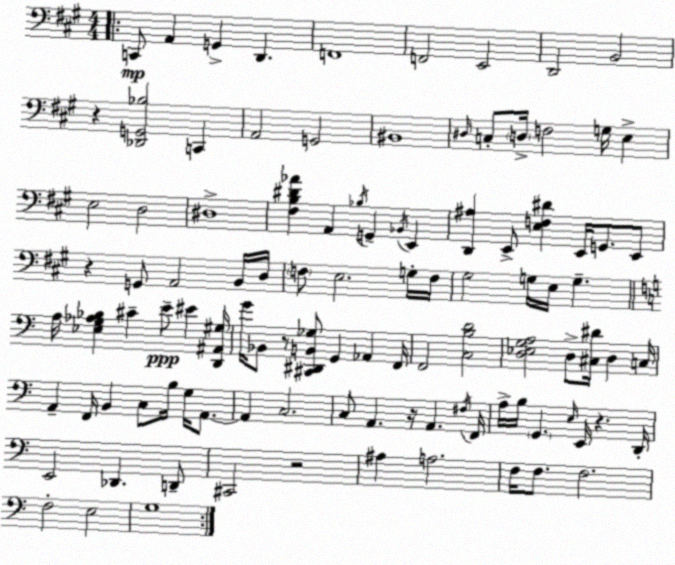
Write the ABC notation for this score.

X:1
T:
M:4/4
L:1/8
K:A clef=bass
|: !mp!=C,, A,,2 !accent!=G,,2 D,,3 | =F,,8 | =F,,4 E,,4 | D,,4 B,,4 |
z2 [_D,,=G,,_B,]4 =C,,2 | A,,4 =G,,4 | ^B,,8 | {^D,/2} .=C, !accent!=D,/2 =F,4 =G,/2 !accent!E,2 |
E,4 D,4 | !accent!^D,8 | [F,B,^D_A]2 =A,,2 {/_B,/2} !tenuto!=G,,2 {/_B,,/2} E,,2 | [D,,^A,]2 !accent!E,, [E,=F,^D]2 E,,/2 =G,,3/2 E,, |
z2 =G,, A,,4 B,,/2 D,/2 | =F, E,6 .=G,/2 =F,/2 | G,4 =G,/2 E,/2 !tenuto!=G,3 ||
K:Am clef=bass
A,/2 [_E,G,_A,_B,]2 !tenuto!^C2 !ppp!!tenuto!=E ^E2 [D,,^A,,^G,]/2 | G/2 _B,, z [^C,,^D,,=B,,_G,] =G,,2 _A,,2 F,,/2 | F,,4 [C,B,D]4 | [D,_E,G,A,]4 !accent!D, [^C,^D]/2 =D,2 =C,/2 |
!tenuto!A,,2 F,,/2 B,,2 C, B,/2 G,/2 A,,3/2- | A,,2 C,6 | C, A,,3 z/2 A,,3 {/^F,/2} =F,,/2 | !accent!A,/2 B,/2 G,,3 {E,/2} E,,/2 z3 .D,,/2 |
E,,4 _D,,3 !tenuto!=D,, | ^C,,4 z4 | ^A,2 =A,6 | F,/2 F,3/2 F,6 |
.F,4 E,4 | G,8 :|